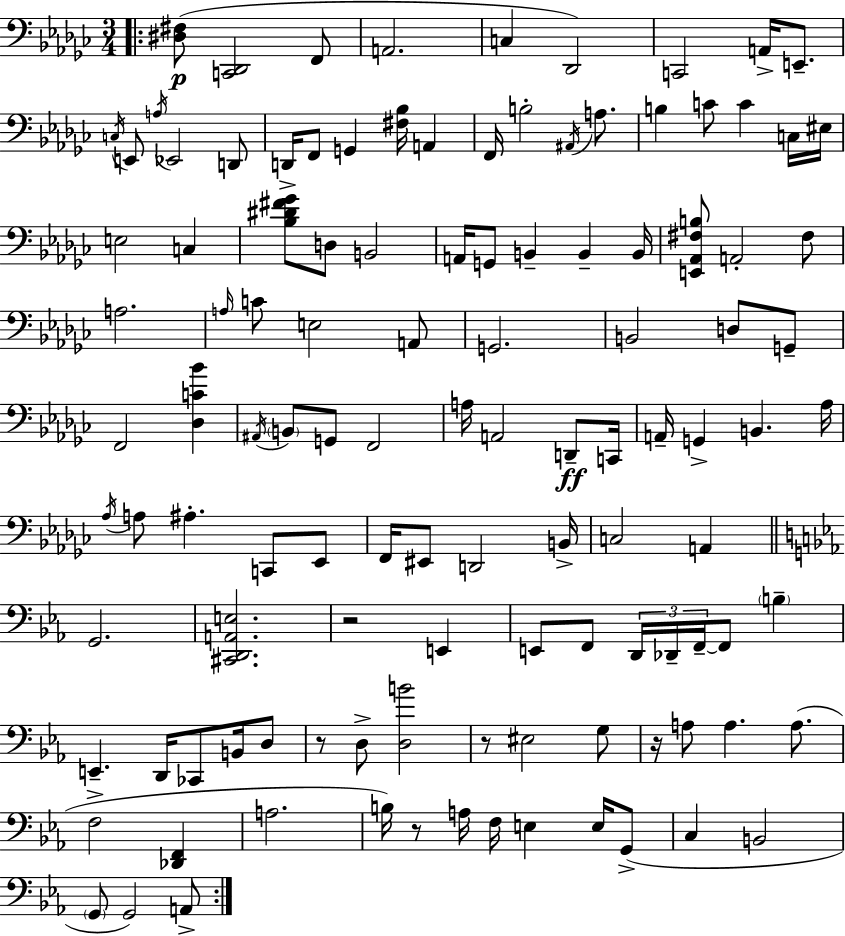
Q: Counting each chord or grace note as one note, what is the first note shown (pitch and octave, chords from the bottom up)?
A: [D#3,F#3]